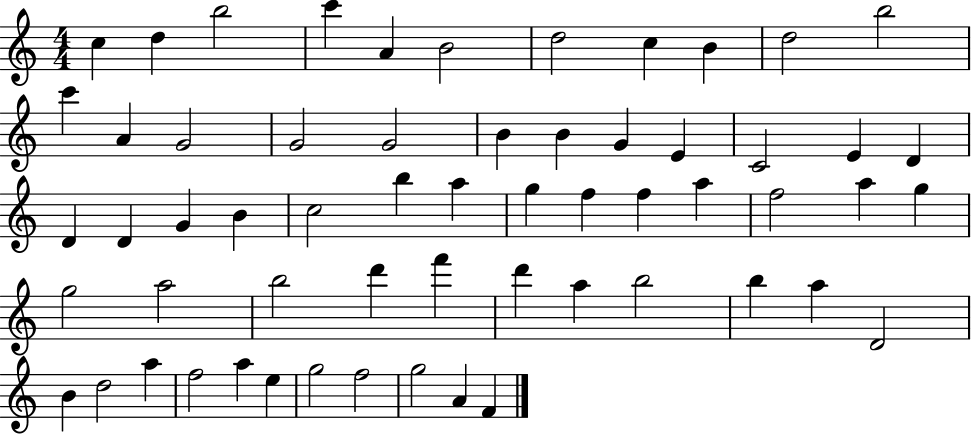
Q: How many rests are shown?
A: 0